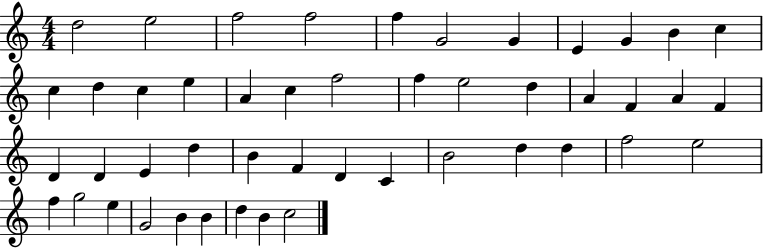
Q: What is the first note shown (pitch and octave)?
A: D5